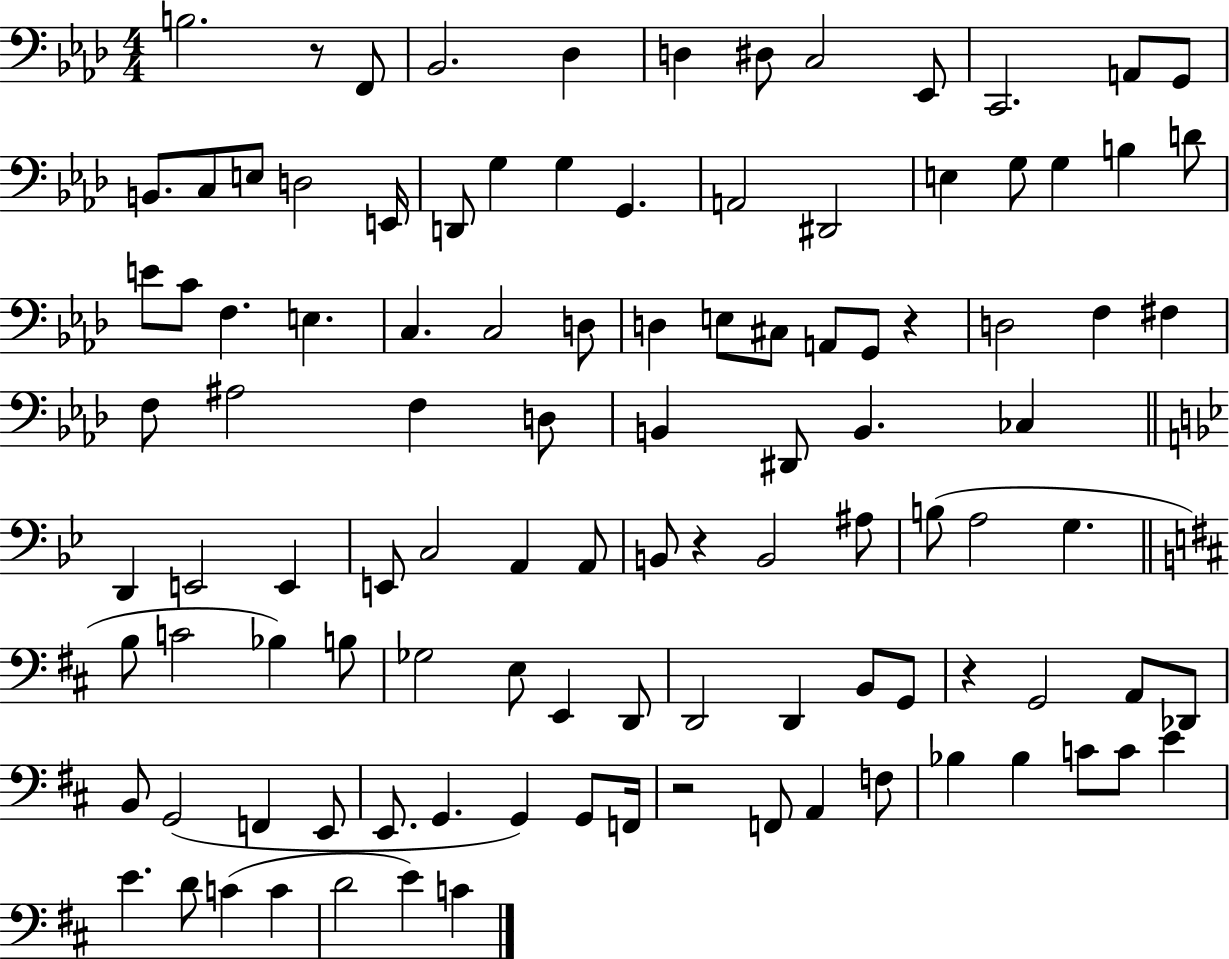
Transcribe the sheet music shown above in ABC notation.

X:1
T:
M:4/4
L:1/8
K:Ab clef=bass
=B,6 z F,, | B,,6 D,2 | =D,2 ^D, C,4 E,, | C,,6 =A,, G,, |
=B,,3/2 C, =E, =D,4 =E,,/2 | =D,, G,2 G,2 G,,3 | =A,,4 ^D,,4 | =E,2 G, G,2 =B,2 =D |
=E C F,3 =E,3 | C,3 C,4 =D, | =D,2 =E, ^C, =A,, G,, z2 | =D,4 F,2 ^F,2 |
F, ^A,4 F,2 =D, | =B,,2 ^D,, =B,,3 _C,2 ||
K:Bb clef=bass
D,,2 =E,,4 =E,,2 | =E,, C,4 A,,2 A,, | =B,, z2 =B,,4 ^A, | (=B, A,4 G,3 ||
K:Bm clef=bass
B, =C4 _B,2) =B, | _G,4 E, E,,2 D,, | D,,4 D,,2 B,, G,, | z2 G,,4 A,, _D,, |
B,, (G,,4 =F,,2 E,, | E,,3/2 G,,3 G,,2) G,, =F,,/2 | z4 =F,, A,,2 =F, | _B,2 _B,2 =C =C E2 |
E3 D (=C2 =C2 | D4 E2) =C2 |]